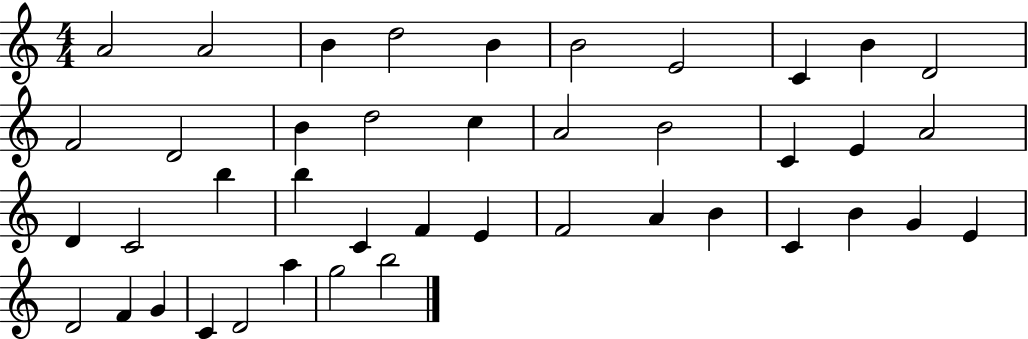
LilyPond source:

{
  \clef treble
  \numericTimeSignature
  \time 4/4
  \key c \major
  a'2 a'2 | b'4 d''2 b'4 | b'2 e'2 | c'4 b'4 d'2 | \break f'2 d'2 | b'4 d''2 c''4 | a'2 b'2 | c'4 e'4 a'2 | \break d'4 c'2 b''4 | b''4 c'4 f'4 e'4 | f'2 a'4 b'4 | c'4 b'4 g'4 e'4 | \break d'2 f'4 g'4 | c'4 d'2 a''4 | g''2 b''2 | \bar "|."
}